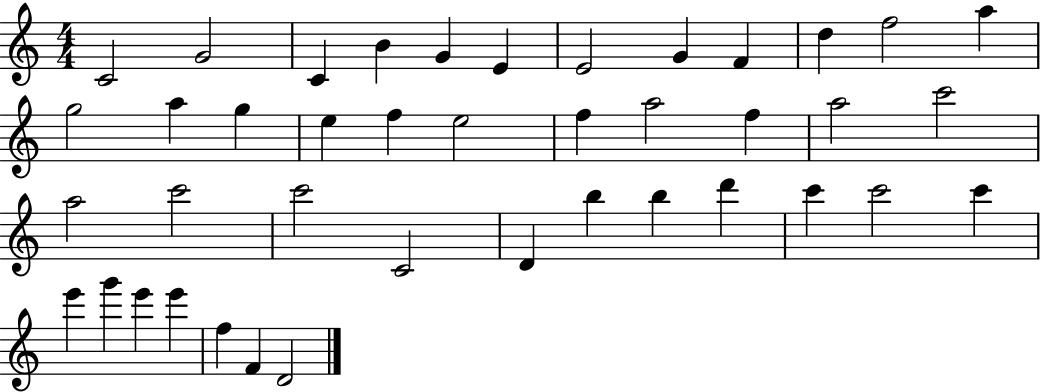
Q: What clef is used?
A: treble